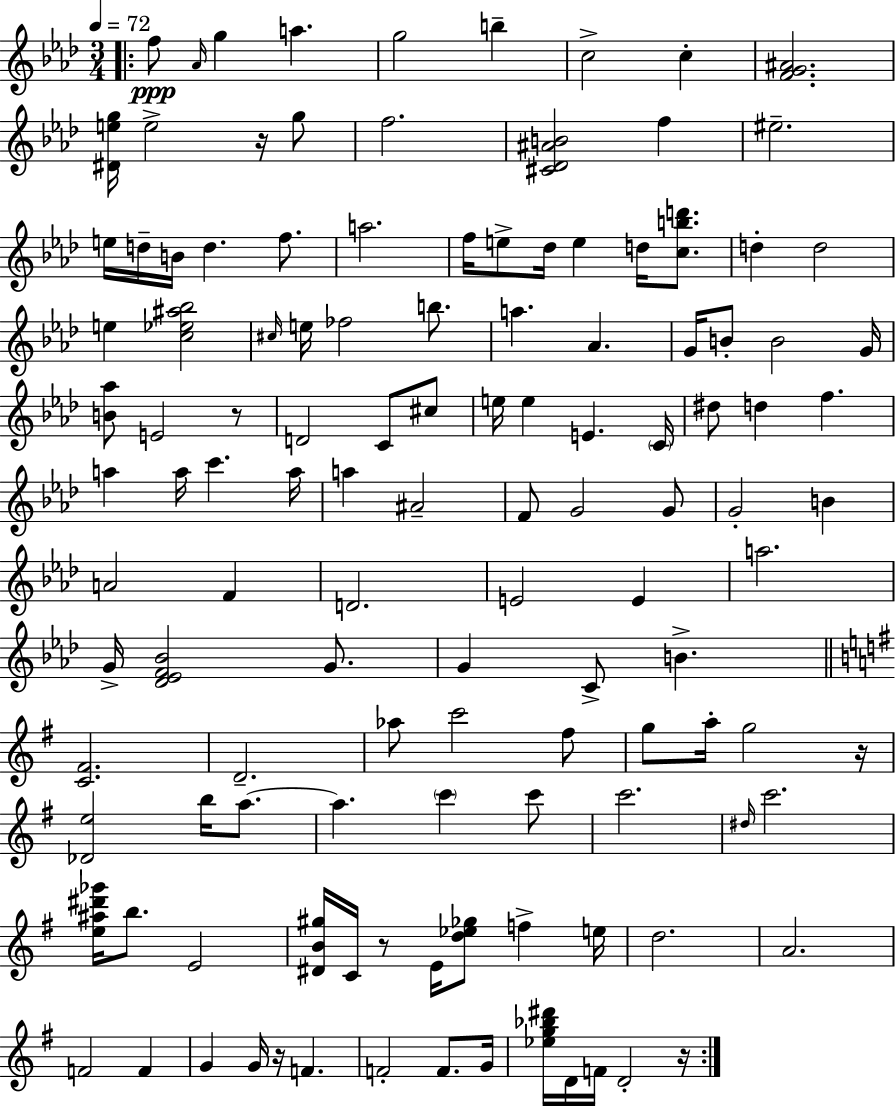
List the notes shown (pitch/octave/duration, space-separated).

F5/e {Ab4/s} G5/q A5/q. G5/h B5/q C5/h C5/q [F4,G4,A#4]/h. [D#4,E5,G5]/s E5/h R/s G5/e F5/h. [C#4,Db4,A#4,B4]/h F5/q E#5/h. E5/s D5/s B4/s D5/q. F5/e. A5/h. F5/s E5/e Db5/s E5/q D5/s [C5,B5,D6]/e. D5/q D5/h E5/q [C5,Eb5,A#5,Bb5]/h {C#5/s} E5/s Fb5/h B5/e. A5/q. Ab4/q. G4/s B4/e B4/h G4/s [B4,Ab5]/e E4/h R/e D4/h C4/e C#5/e E5/s E5/q E4/q. C4/s D#5/e D5/q F5/q. A5/q A5/s C6/q. A5/s A5/q A#4/h F4/e G4/h G4/e G4/h B4/q A4/h F4/q D4/h. E4/h E4/q A5/h. G4/s [Db4,Eb4,F4,Bb4]/h G4/e. G4/q C4/e B4/q. [C4,F#4]/h. D4/h. Ab5/e C6/h F#5/e G5/e A5/s G5/h R/s [Db4,E5]/h B5/s A5/e. A5/q. C6/q C6/e C6/h. {D#5/s} C6/h. [E5,A#5,D#6,Gb6]/s B5/e. E4/h [D#4,B4,G#5]/s C4/s R/e E4/s [D5,Eb5,Gb5]/e F5/q E5/s D5/h. A4/h. F4/h F4/q G4/q G4/s R/s F4/q. F4/h F4/e. G4/s [Eb5,G5,Bb5,D#6]/s D4/s F4/s D4/h R/s